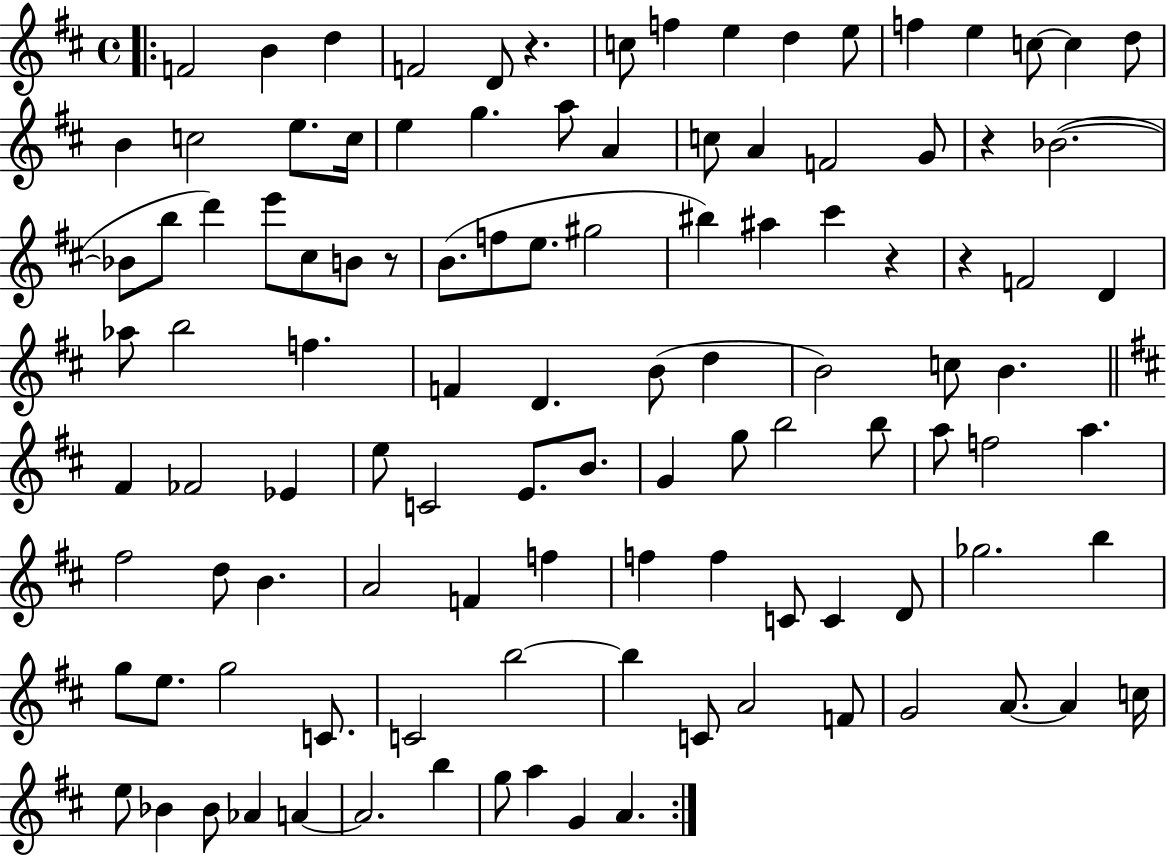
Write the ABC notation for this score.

X:1
T:
M:C
L:1/8
K:D
|: =F4 B2 d2 | =F4 D z3 | =c =f2 e2 d2 e | =f2 e2 =c- =c2 d |
B2 =c4 e3/2 =c/2 | e2 g3 a A2 | =c A2 =F4 G | z2 (_B6- |
_B =b d'2) e' c =B z | (B3/2 =f e3/2 ^g4 | ^b2) ^a2 c'2 z2 | z2 =F4 D2 |
_a b4 =f3 | =F2 D3 (B d2 | B4) =c B3 ||
K:D
F2 _F4 _E2 | e =C4 E3/2 B3/2 | G2 g b4 b | a =f4 a3 |
f4 d B3 | A4 =F2 =f2 | =f2 =f2 =C =C2 D | _g6 b2 |
g e3/2 g4 =C3/2 | =C4 b4- | b2 =C A4 =F | G4 A3/2- A2 =c/2 |
e _B2 _B _A2 =A2- | A6 b2 | g a2 G2 A3 :|